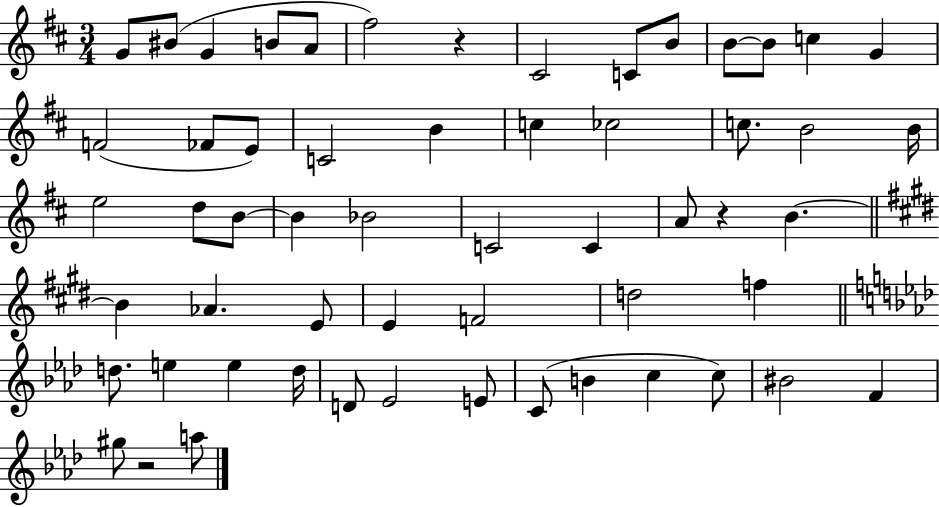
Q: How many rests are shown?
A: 3